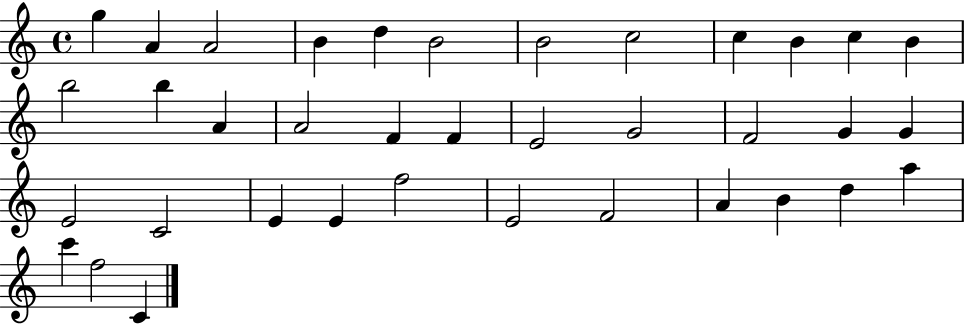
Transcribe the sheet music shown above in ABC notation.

X:1
T:
M:C
L:1/8
K:C
g2 A2 A4 | B2 d2 B4 | B4 c4 | c2 B2 c2 B2 |
b4 b2 A2 | A4 F2 F2 | E4 G4 | F4 G2 G2 |
E4 C4 | E2 E2 f4 | E4 F4 | A2 B2 d2 a2 |
c'2 f4 C2 |]